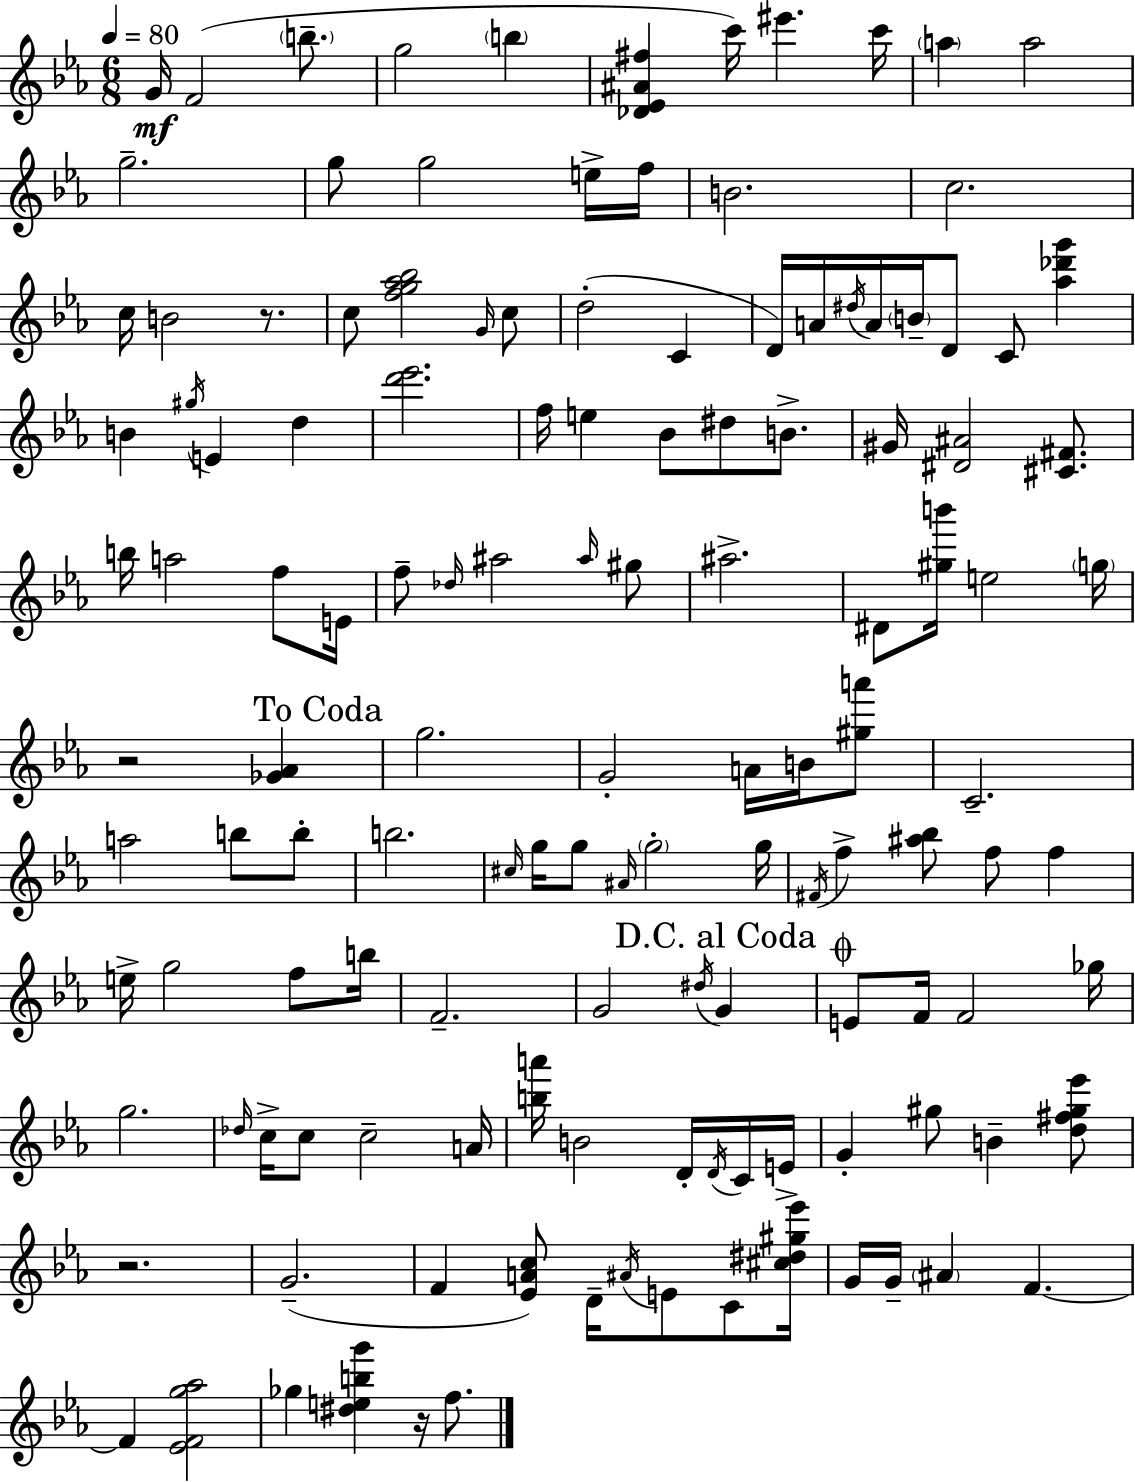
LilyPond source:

{
  \clef treble
  \numericTimeSignature
  \time 6/8
  \key c \minor
  \tempo 4 = 80
  g'16\mf f'2( \parenthesize b''8.-- | g''2 \parenthesize b''4 | <des' ees' ais' fis''>4 c'''16) eis'''4. c'''16 | \parenthesize a''4 a''2 | \break g''2.-- | g''8 g''2 e''16-> f''16 | b'2. | c''2. | \break c''16 b'2 r8. | c''8 <f'' g'' aes'' bes''>2 \grace { g'16 } c''8 | d''2-.( c'4 | d'16) a'16 \acciaccatura { dis''16 } a'16 \parenthesize b'16-- d'8 c'8 <aes'' des''' g'''>4 | \break b'4 \acciaccatura { gis''16 } e'4 d''4 | <d''' ees'''>2. | f''16 e''4 bes'8 dis''8 b'8.-> | gis'16 <dis' ais'>2 <cis' fis'>8. | \break b''16 a''2 f''8 e'16 | f''8-- \grace { des''16 } ais''2 \grace { ais''16 } gis''8 | ais''2.-> | dis'8 <gis'' b'''>16 e''2 \parenthesize g''16 | \break r2 <ges' aes'>4 | \once \override Score.RehearsalMark.break-visibility = #begin-of-line-invisible \once \override Score.RehearsalMark.self-alignment-X = #RIGHT \mark "To Coda" g''2. | g'2-. a'16 b'16 <gis'' a'''>8 | c'2.-- | \break a''2 b''8 b''8-. | b''2. | \grace { cis''16 } g''16 g''8 \grace { ais'16 } \parenthesize g''2-. g''16 | \acciaccatura { fis'16 } f''4-> <ais'' bes''>8 f''8 f''4 | \break e''16-> g''2 f''8 b''16 | f'2.-- | g'2 \acciaccatura { dis''16 } g'4 | \once \override Score.RehearsalMark.break-visibility = #begin-of-line-invisible \once \override Score.RehearsalMark.self-alignment-X = #RIGHT \mark "D.C. al Coda" <>^\markup { \musicglyph "scripts.coda" } e'8 f'16 f'2 ges''16 | \break g''2. | \grace { des''16 } c''16-> c''8 c''2-- a'16 | <b'' a'''>16 b'2 d'16-. \acciaccatura { d'16 } c'16 e'16-> | g'4-. gis''8 b'4-- <d'' fis'' gis'' ees'''>8 | \break r2. | g'2.--( | f'4 <ees' a' c''>8) d'16-- \acciaccatura { ais'16 } e'8 c'8 <cis'' dis'' gis'' ees'''>16 | g'16 g'16-- \parenthesize ais'4 f'4.~ | \break f'4 <ees' f' g'' aes''>2 | ges''4 <dis'' e'' b'' g'''>4 r16 f''8. | \bar "|."
}